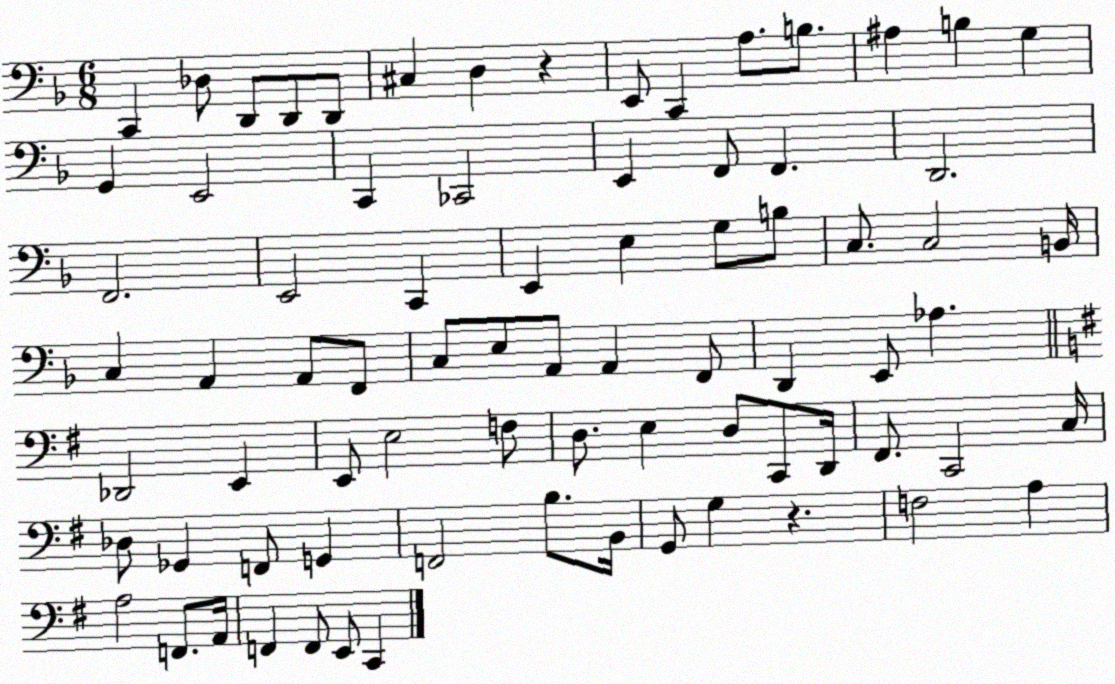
X:1
T:
M:6/8
L:1/8
K:F clef=bass
C,,2 _D, =D,, =D,, =D,, | ^C,2 D,2 z2 | E,, C,,2 A,3/2 =B,3/2 | ^A,2 =B,2 G,2 |
G,,2 E,,4 | C,,2 _C,,4 | E,,2 F,, F,,3 | D,,6 |
F,,6 | E,,4 C,,2 | E,,2 E,2 G, =B, | C,3/2 C,4 =B,,/2 |
C,2 A,,2 A,, F,, | C, E, A,, A,,2 F,, | D,,2 E,, _A,3 ||
K:Em clef=bass
_D,,4 E,,2 | E,, E,4 =F, | D,3/2 E,2 D, C,, D,,/2 | F,,3/2 C,,4 C,/2 |
_D, _G,,2 =F,, =G,,2 | =F,,4 B,3/2 B,,/2 | G,, G,2 z3 | =F,4 A,2 |
A,4 =F,,3/2 A,,/2 | =F,,2 =F,, E,, C,,2 |]